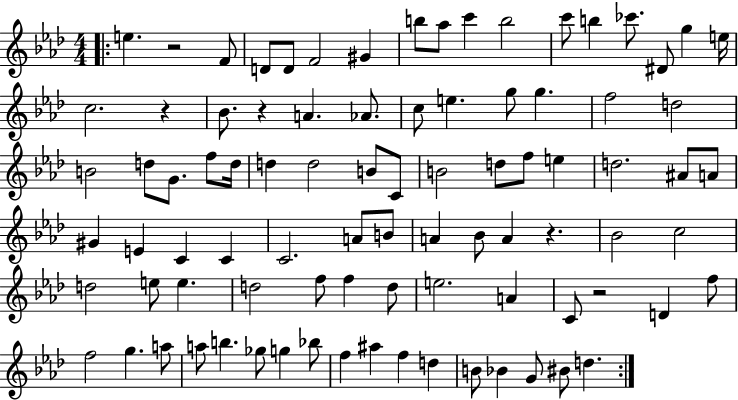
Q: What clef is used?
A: treble